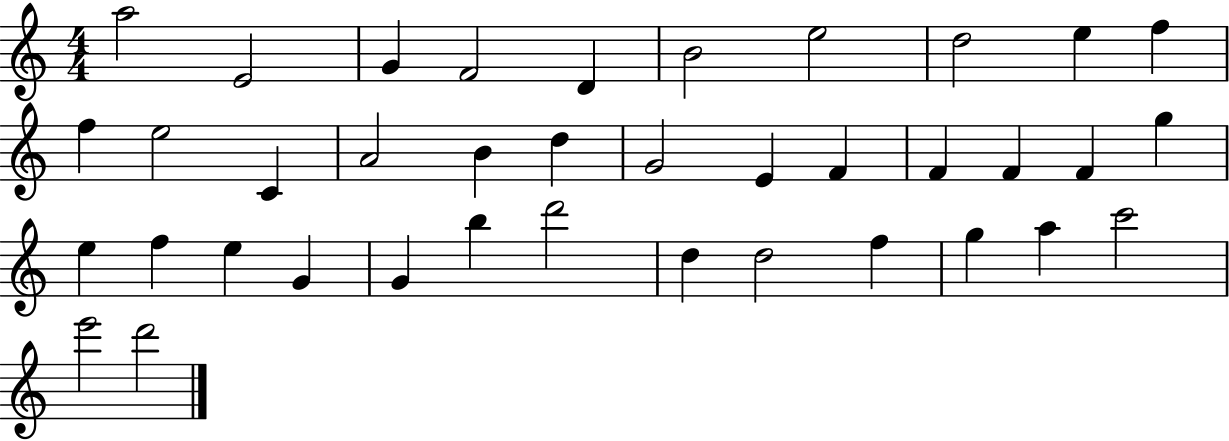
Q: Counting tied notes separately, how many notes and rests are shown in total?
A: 38